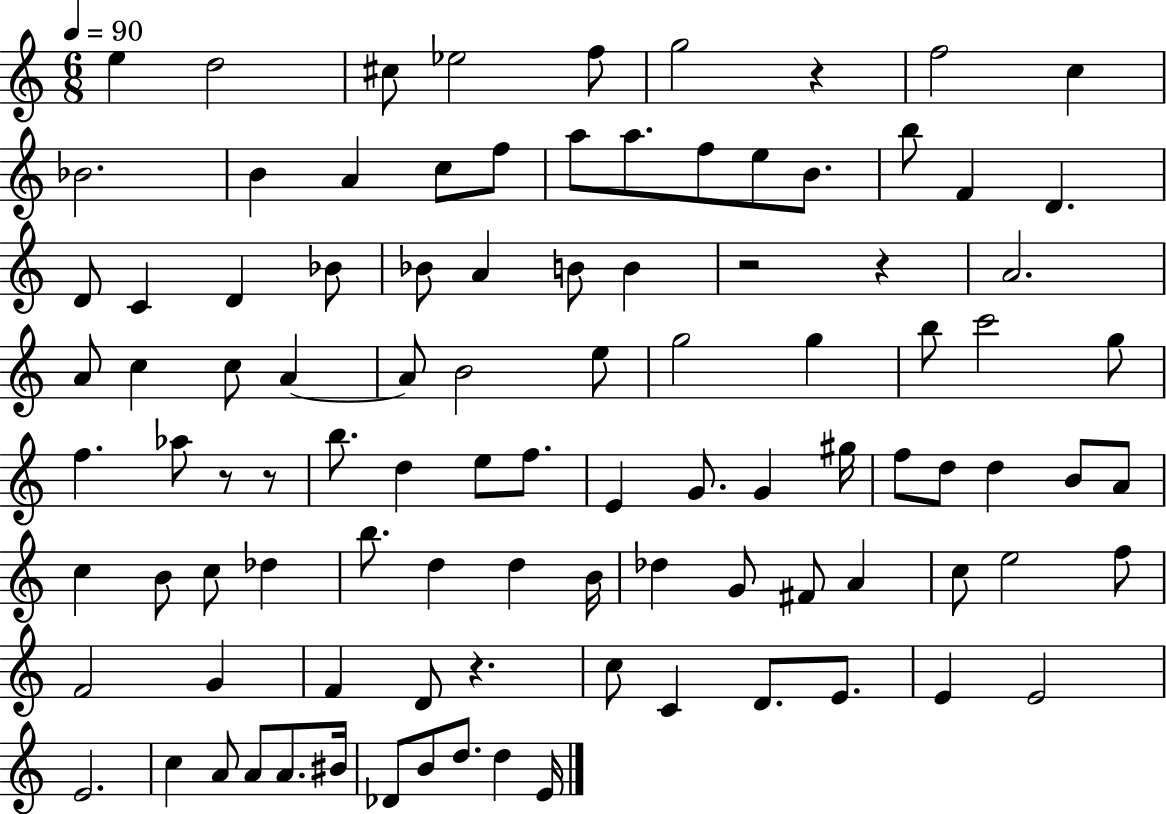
{
  \clef treble
  \numericTimeSignature
  \time 6/8
  \key c \major
  \tempo 4 = 90
  e''4 d''2 | cis''8 ees''2 f''8 | g''2 r4 | f''2 c''4 | \break bes'2. | b'4 a'4 c''8 f''8 | a''8 a''8. f''8 e''8 b'8. | b''8 f'4 d'4. | \break d'8 c'4 d'4 bes'8 | bes'8 a'4 b'8 b'4 | r2 r4 | a'2. | \break a'8 c''4 c''8 a'4~ | a'8 b'2 e''8 | g''2 g''4 | b''8 c'''2 g''8 | \break f''4. aes''8 r8 r8 | b''8. d''4 e''8 f''8. | e'4 g'8. g'4 gis''16 | f''8 d''8 d''4 b'8 a'8 | \break c''4 b'8 c''8 des''4 | b''8. d''4 d''4 b'16 | des''4 g'8 fis'8 a'4 | c''8 e''2 f''8 | \break f'2 g'4 | f'4 d'8 r4. | c''8 c'4 d'8. e'8. | e'4 e'2 | \break e'2. | c''4 a'8 a'8 a'8. bis'16 | des'8 b'8 d''8. d''4 e'16 | \bar "|."
}